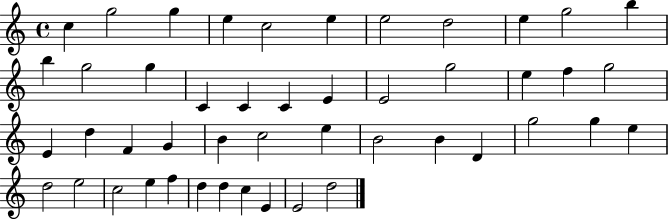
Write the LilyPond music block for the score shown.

{
  \clef treble
  \time 4/4
  \defaultTimeSignature
  \key c \major
  c''4 g''2 g''4 | e''4 c''2 e''4 | e''2 d''2 | e''4 g''2 b''4 | \break b''4 g''2 g''4 | c'4 c'4 c'4 e'4 | e'2 g''2 | e''4 f''4 g''2 | \break e'4 d''4 f'4 g'4 | b'4 c''2 e''4 | b'2 b'4 d'4 | g''2 g''4 e''4 | \break d''2 e''2 | c''2 e''4 f''4 | d''4 d''4 c''4 e'4 | e'2 d''2 | \break \bar "|."
}